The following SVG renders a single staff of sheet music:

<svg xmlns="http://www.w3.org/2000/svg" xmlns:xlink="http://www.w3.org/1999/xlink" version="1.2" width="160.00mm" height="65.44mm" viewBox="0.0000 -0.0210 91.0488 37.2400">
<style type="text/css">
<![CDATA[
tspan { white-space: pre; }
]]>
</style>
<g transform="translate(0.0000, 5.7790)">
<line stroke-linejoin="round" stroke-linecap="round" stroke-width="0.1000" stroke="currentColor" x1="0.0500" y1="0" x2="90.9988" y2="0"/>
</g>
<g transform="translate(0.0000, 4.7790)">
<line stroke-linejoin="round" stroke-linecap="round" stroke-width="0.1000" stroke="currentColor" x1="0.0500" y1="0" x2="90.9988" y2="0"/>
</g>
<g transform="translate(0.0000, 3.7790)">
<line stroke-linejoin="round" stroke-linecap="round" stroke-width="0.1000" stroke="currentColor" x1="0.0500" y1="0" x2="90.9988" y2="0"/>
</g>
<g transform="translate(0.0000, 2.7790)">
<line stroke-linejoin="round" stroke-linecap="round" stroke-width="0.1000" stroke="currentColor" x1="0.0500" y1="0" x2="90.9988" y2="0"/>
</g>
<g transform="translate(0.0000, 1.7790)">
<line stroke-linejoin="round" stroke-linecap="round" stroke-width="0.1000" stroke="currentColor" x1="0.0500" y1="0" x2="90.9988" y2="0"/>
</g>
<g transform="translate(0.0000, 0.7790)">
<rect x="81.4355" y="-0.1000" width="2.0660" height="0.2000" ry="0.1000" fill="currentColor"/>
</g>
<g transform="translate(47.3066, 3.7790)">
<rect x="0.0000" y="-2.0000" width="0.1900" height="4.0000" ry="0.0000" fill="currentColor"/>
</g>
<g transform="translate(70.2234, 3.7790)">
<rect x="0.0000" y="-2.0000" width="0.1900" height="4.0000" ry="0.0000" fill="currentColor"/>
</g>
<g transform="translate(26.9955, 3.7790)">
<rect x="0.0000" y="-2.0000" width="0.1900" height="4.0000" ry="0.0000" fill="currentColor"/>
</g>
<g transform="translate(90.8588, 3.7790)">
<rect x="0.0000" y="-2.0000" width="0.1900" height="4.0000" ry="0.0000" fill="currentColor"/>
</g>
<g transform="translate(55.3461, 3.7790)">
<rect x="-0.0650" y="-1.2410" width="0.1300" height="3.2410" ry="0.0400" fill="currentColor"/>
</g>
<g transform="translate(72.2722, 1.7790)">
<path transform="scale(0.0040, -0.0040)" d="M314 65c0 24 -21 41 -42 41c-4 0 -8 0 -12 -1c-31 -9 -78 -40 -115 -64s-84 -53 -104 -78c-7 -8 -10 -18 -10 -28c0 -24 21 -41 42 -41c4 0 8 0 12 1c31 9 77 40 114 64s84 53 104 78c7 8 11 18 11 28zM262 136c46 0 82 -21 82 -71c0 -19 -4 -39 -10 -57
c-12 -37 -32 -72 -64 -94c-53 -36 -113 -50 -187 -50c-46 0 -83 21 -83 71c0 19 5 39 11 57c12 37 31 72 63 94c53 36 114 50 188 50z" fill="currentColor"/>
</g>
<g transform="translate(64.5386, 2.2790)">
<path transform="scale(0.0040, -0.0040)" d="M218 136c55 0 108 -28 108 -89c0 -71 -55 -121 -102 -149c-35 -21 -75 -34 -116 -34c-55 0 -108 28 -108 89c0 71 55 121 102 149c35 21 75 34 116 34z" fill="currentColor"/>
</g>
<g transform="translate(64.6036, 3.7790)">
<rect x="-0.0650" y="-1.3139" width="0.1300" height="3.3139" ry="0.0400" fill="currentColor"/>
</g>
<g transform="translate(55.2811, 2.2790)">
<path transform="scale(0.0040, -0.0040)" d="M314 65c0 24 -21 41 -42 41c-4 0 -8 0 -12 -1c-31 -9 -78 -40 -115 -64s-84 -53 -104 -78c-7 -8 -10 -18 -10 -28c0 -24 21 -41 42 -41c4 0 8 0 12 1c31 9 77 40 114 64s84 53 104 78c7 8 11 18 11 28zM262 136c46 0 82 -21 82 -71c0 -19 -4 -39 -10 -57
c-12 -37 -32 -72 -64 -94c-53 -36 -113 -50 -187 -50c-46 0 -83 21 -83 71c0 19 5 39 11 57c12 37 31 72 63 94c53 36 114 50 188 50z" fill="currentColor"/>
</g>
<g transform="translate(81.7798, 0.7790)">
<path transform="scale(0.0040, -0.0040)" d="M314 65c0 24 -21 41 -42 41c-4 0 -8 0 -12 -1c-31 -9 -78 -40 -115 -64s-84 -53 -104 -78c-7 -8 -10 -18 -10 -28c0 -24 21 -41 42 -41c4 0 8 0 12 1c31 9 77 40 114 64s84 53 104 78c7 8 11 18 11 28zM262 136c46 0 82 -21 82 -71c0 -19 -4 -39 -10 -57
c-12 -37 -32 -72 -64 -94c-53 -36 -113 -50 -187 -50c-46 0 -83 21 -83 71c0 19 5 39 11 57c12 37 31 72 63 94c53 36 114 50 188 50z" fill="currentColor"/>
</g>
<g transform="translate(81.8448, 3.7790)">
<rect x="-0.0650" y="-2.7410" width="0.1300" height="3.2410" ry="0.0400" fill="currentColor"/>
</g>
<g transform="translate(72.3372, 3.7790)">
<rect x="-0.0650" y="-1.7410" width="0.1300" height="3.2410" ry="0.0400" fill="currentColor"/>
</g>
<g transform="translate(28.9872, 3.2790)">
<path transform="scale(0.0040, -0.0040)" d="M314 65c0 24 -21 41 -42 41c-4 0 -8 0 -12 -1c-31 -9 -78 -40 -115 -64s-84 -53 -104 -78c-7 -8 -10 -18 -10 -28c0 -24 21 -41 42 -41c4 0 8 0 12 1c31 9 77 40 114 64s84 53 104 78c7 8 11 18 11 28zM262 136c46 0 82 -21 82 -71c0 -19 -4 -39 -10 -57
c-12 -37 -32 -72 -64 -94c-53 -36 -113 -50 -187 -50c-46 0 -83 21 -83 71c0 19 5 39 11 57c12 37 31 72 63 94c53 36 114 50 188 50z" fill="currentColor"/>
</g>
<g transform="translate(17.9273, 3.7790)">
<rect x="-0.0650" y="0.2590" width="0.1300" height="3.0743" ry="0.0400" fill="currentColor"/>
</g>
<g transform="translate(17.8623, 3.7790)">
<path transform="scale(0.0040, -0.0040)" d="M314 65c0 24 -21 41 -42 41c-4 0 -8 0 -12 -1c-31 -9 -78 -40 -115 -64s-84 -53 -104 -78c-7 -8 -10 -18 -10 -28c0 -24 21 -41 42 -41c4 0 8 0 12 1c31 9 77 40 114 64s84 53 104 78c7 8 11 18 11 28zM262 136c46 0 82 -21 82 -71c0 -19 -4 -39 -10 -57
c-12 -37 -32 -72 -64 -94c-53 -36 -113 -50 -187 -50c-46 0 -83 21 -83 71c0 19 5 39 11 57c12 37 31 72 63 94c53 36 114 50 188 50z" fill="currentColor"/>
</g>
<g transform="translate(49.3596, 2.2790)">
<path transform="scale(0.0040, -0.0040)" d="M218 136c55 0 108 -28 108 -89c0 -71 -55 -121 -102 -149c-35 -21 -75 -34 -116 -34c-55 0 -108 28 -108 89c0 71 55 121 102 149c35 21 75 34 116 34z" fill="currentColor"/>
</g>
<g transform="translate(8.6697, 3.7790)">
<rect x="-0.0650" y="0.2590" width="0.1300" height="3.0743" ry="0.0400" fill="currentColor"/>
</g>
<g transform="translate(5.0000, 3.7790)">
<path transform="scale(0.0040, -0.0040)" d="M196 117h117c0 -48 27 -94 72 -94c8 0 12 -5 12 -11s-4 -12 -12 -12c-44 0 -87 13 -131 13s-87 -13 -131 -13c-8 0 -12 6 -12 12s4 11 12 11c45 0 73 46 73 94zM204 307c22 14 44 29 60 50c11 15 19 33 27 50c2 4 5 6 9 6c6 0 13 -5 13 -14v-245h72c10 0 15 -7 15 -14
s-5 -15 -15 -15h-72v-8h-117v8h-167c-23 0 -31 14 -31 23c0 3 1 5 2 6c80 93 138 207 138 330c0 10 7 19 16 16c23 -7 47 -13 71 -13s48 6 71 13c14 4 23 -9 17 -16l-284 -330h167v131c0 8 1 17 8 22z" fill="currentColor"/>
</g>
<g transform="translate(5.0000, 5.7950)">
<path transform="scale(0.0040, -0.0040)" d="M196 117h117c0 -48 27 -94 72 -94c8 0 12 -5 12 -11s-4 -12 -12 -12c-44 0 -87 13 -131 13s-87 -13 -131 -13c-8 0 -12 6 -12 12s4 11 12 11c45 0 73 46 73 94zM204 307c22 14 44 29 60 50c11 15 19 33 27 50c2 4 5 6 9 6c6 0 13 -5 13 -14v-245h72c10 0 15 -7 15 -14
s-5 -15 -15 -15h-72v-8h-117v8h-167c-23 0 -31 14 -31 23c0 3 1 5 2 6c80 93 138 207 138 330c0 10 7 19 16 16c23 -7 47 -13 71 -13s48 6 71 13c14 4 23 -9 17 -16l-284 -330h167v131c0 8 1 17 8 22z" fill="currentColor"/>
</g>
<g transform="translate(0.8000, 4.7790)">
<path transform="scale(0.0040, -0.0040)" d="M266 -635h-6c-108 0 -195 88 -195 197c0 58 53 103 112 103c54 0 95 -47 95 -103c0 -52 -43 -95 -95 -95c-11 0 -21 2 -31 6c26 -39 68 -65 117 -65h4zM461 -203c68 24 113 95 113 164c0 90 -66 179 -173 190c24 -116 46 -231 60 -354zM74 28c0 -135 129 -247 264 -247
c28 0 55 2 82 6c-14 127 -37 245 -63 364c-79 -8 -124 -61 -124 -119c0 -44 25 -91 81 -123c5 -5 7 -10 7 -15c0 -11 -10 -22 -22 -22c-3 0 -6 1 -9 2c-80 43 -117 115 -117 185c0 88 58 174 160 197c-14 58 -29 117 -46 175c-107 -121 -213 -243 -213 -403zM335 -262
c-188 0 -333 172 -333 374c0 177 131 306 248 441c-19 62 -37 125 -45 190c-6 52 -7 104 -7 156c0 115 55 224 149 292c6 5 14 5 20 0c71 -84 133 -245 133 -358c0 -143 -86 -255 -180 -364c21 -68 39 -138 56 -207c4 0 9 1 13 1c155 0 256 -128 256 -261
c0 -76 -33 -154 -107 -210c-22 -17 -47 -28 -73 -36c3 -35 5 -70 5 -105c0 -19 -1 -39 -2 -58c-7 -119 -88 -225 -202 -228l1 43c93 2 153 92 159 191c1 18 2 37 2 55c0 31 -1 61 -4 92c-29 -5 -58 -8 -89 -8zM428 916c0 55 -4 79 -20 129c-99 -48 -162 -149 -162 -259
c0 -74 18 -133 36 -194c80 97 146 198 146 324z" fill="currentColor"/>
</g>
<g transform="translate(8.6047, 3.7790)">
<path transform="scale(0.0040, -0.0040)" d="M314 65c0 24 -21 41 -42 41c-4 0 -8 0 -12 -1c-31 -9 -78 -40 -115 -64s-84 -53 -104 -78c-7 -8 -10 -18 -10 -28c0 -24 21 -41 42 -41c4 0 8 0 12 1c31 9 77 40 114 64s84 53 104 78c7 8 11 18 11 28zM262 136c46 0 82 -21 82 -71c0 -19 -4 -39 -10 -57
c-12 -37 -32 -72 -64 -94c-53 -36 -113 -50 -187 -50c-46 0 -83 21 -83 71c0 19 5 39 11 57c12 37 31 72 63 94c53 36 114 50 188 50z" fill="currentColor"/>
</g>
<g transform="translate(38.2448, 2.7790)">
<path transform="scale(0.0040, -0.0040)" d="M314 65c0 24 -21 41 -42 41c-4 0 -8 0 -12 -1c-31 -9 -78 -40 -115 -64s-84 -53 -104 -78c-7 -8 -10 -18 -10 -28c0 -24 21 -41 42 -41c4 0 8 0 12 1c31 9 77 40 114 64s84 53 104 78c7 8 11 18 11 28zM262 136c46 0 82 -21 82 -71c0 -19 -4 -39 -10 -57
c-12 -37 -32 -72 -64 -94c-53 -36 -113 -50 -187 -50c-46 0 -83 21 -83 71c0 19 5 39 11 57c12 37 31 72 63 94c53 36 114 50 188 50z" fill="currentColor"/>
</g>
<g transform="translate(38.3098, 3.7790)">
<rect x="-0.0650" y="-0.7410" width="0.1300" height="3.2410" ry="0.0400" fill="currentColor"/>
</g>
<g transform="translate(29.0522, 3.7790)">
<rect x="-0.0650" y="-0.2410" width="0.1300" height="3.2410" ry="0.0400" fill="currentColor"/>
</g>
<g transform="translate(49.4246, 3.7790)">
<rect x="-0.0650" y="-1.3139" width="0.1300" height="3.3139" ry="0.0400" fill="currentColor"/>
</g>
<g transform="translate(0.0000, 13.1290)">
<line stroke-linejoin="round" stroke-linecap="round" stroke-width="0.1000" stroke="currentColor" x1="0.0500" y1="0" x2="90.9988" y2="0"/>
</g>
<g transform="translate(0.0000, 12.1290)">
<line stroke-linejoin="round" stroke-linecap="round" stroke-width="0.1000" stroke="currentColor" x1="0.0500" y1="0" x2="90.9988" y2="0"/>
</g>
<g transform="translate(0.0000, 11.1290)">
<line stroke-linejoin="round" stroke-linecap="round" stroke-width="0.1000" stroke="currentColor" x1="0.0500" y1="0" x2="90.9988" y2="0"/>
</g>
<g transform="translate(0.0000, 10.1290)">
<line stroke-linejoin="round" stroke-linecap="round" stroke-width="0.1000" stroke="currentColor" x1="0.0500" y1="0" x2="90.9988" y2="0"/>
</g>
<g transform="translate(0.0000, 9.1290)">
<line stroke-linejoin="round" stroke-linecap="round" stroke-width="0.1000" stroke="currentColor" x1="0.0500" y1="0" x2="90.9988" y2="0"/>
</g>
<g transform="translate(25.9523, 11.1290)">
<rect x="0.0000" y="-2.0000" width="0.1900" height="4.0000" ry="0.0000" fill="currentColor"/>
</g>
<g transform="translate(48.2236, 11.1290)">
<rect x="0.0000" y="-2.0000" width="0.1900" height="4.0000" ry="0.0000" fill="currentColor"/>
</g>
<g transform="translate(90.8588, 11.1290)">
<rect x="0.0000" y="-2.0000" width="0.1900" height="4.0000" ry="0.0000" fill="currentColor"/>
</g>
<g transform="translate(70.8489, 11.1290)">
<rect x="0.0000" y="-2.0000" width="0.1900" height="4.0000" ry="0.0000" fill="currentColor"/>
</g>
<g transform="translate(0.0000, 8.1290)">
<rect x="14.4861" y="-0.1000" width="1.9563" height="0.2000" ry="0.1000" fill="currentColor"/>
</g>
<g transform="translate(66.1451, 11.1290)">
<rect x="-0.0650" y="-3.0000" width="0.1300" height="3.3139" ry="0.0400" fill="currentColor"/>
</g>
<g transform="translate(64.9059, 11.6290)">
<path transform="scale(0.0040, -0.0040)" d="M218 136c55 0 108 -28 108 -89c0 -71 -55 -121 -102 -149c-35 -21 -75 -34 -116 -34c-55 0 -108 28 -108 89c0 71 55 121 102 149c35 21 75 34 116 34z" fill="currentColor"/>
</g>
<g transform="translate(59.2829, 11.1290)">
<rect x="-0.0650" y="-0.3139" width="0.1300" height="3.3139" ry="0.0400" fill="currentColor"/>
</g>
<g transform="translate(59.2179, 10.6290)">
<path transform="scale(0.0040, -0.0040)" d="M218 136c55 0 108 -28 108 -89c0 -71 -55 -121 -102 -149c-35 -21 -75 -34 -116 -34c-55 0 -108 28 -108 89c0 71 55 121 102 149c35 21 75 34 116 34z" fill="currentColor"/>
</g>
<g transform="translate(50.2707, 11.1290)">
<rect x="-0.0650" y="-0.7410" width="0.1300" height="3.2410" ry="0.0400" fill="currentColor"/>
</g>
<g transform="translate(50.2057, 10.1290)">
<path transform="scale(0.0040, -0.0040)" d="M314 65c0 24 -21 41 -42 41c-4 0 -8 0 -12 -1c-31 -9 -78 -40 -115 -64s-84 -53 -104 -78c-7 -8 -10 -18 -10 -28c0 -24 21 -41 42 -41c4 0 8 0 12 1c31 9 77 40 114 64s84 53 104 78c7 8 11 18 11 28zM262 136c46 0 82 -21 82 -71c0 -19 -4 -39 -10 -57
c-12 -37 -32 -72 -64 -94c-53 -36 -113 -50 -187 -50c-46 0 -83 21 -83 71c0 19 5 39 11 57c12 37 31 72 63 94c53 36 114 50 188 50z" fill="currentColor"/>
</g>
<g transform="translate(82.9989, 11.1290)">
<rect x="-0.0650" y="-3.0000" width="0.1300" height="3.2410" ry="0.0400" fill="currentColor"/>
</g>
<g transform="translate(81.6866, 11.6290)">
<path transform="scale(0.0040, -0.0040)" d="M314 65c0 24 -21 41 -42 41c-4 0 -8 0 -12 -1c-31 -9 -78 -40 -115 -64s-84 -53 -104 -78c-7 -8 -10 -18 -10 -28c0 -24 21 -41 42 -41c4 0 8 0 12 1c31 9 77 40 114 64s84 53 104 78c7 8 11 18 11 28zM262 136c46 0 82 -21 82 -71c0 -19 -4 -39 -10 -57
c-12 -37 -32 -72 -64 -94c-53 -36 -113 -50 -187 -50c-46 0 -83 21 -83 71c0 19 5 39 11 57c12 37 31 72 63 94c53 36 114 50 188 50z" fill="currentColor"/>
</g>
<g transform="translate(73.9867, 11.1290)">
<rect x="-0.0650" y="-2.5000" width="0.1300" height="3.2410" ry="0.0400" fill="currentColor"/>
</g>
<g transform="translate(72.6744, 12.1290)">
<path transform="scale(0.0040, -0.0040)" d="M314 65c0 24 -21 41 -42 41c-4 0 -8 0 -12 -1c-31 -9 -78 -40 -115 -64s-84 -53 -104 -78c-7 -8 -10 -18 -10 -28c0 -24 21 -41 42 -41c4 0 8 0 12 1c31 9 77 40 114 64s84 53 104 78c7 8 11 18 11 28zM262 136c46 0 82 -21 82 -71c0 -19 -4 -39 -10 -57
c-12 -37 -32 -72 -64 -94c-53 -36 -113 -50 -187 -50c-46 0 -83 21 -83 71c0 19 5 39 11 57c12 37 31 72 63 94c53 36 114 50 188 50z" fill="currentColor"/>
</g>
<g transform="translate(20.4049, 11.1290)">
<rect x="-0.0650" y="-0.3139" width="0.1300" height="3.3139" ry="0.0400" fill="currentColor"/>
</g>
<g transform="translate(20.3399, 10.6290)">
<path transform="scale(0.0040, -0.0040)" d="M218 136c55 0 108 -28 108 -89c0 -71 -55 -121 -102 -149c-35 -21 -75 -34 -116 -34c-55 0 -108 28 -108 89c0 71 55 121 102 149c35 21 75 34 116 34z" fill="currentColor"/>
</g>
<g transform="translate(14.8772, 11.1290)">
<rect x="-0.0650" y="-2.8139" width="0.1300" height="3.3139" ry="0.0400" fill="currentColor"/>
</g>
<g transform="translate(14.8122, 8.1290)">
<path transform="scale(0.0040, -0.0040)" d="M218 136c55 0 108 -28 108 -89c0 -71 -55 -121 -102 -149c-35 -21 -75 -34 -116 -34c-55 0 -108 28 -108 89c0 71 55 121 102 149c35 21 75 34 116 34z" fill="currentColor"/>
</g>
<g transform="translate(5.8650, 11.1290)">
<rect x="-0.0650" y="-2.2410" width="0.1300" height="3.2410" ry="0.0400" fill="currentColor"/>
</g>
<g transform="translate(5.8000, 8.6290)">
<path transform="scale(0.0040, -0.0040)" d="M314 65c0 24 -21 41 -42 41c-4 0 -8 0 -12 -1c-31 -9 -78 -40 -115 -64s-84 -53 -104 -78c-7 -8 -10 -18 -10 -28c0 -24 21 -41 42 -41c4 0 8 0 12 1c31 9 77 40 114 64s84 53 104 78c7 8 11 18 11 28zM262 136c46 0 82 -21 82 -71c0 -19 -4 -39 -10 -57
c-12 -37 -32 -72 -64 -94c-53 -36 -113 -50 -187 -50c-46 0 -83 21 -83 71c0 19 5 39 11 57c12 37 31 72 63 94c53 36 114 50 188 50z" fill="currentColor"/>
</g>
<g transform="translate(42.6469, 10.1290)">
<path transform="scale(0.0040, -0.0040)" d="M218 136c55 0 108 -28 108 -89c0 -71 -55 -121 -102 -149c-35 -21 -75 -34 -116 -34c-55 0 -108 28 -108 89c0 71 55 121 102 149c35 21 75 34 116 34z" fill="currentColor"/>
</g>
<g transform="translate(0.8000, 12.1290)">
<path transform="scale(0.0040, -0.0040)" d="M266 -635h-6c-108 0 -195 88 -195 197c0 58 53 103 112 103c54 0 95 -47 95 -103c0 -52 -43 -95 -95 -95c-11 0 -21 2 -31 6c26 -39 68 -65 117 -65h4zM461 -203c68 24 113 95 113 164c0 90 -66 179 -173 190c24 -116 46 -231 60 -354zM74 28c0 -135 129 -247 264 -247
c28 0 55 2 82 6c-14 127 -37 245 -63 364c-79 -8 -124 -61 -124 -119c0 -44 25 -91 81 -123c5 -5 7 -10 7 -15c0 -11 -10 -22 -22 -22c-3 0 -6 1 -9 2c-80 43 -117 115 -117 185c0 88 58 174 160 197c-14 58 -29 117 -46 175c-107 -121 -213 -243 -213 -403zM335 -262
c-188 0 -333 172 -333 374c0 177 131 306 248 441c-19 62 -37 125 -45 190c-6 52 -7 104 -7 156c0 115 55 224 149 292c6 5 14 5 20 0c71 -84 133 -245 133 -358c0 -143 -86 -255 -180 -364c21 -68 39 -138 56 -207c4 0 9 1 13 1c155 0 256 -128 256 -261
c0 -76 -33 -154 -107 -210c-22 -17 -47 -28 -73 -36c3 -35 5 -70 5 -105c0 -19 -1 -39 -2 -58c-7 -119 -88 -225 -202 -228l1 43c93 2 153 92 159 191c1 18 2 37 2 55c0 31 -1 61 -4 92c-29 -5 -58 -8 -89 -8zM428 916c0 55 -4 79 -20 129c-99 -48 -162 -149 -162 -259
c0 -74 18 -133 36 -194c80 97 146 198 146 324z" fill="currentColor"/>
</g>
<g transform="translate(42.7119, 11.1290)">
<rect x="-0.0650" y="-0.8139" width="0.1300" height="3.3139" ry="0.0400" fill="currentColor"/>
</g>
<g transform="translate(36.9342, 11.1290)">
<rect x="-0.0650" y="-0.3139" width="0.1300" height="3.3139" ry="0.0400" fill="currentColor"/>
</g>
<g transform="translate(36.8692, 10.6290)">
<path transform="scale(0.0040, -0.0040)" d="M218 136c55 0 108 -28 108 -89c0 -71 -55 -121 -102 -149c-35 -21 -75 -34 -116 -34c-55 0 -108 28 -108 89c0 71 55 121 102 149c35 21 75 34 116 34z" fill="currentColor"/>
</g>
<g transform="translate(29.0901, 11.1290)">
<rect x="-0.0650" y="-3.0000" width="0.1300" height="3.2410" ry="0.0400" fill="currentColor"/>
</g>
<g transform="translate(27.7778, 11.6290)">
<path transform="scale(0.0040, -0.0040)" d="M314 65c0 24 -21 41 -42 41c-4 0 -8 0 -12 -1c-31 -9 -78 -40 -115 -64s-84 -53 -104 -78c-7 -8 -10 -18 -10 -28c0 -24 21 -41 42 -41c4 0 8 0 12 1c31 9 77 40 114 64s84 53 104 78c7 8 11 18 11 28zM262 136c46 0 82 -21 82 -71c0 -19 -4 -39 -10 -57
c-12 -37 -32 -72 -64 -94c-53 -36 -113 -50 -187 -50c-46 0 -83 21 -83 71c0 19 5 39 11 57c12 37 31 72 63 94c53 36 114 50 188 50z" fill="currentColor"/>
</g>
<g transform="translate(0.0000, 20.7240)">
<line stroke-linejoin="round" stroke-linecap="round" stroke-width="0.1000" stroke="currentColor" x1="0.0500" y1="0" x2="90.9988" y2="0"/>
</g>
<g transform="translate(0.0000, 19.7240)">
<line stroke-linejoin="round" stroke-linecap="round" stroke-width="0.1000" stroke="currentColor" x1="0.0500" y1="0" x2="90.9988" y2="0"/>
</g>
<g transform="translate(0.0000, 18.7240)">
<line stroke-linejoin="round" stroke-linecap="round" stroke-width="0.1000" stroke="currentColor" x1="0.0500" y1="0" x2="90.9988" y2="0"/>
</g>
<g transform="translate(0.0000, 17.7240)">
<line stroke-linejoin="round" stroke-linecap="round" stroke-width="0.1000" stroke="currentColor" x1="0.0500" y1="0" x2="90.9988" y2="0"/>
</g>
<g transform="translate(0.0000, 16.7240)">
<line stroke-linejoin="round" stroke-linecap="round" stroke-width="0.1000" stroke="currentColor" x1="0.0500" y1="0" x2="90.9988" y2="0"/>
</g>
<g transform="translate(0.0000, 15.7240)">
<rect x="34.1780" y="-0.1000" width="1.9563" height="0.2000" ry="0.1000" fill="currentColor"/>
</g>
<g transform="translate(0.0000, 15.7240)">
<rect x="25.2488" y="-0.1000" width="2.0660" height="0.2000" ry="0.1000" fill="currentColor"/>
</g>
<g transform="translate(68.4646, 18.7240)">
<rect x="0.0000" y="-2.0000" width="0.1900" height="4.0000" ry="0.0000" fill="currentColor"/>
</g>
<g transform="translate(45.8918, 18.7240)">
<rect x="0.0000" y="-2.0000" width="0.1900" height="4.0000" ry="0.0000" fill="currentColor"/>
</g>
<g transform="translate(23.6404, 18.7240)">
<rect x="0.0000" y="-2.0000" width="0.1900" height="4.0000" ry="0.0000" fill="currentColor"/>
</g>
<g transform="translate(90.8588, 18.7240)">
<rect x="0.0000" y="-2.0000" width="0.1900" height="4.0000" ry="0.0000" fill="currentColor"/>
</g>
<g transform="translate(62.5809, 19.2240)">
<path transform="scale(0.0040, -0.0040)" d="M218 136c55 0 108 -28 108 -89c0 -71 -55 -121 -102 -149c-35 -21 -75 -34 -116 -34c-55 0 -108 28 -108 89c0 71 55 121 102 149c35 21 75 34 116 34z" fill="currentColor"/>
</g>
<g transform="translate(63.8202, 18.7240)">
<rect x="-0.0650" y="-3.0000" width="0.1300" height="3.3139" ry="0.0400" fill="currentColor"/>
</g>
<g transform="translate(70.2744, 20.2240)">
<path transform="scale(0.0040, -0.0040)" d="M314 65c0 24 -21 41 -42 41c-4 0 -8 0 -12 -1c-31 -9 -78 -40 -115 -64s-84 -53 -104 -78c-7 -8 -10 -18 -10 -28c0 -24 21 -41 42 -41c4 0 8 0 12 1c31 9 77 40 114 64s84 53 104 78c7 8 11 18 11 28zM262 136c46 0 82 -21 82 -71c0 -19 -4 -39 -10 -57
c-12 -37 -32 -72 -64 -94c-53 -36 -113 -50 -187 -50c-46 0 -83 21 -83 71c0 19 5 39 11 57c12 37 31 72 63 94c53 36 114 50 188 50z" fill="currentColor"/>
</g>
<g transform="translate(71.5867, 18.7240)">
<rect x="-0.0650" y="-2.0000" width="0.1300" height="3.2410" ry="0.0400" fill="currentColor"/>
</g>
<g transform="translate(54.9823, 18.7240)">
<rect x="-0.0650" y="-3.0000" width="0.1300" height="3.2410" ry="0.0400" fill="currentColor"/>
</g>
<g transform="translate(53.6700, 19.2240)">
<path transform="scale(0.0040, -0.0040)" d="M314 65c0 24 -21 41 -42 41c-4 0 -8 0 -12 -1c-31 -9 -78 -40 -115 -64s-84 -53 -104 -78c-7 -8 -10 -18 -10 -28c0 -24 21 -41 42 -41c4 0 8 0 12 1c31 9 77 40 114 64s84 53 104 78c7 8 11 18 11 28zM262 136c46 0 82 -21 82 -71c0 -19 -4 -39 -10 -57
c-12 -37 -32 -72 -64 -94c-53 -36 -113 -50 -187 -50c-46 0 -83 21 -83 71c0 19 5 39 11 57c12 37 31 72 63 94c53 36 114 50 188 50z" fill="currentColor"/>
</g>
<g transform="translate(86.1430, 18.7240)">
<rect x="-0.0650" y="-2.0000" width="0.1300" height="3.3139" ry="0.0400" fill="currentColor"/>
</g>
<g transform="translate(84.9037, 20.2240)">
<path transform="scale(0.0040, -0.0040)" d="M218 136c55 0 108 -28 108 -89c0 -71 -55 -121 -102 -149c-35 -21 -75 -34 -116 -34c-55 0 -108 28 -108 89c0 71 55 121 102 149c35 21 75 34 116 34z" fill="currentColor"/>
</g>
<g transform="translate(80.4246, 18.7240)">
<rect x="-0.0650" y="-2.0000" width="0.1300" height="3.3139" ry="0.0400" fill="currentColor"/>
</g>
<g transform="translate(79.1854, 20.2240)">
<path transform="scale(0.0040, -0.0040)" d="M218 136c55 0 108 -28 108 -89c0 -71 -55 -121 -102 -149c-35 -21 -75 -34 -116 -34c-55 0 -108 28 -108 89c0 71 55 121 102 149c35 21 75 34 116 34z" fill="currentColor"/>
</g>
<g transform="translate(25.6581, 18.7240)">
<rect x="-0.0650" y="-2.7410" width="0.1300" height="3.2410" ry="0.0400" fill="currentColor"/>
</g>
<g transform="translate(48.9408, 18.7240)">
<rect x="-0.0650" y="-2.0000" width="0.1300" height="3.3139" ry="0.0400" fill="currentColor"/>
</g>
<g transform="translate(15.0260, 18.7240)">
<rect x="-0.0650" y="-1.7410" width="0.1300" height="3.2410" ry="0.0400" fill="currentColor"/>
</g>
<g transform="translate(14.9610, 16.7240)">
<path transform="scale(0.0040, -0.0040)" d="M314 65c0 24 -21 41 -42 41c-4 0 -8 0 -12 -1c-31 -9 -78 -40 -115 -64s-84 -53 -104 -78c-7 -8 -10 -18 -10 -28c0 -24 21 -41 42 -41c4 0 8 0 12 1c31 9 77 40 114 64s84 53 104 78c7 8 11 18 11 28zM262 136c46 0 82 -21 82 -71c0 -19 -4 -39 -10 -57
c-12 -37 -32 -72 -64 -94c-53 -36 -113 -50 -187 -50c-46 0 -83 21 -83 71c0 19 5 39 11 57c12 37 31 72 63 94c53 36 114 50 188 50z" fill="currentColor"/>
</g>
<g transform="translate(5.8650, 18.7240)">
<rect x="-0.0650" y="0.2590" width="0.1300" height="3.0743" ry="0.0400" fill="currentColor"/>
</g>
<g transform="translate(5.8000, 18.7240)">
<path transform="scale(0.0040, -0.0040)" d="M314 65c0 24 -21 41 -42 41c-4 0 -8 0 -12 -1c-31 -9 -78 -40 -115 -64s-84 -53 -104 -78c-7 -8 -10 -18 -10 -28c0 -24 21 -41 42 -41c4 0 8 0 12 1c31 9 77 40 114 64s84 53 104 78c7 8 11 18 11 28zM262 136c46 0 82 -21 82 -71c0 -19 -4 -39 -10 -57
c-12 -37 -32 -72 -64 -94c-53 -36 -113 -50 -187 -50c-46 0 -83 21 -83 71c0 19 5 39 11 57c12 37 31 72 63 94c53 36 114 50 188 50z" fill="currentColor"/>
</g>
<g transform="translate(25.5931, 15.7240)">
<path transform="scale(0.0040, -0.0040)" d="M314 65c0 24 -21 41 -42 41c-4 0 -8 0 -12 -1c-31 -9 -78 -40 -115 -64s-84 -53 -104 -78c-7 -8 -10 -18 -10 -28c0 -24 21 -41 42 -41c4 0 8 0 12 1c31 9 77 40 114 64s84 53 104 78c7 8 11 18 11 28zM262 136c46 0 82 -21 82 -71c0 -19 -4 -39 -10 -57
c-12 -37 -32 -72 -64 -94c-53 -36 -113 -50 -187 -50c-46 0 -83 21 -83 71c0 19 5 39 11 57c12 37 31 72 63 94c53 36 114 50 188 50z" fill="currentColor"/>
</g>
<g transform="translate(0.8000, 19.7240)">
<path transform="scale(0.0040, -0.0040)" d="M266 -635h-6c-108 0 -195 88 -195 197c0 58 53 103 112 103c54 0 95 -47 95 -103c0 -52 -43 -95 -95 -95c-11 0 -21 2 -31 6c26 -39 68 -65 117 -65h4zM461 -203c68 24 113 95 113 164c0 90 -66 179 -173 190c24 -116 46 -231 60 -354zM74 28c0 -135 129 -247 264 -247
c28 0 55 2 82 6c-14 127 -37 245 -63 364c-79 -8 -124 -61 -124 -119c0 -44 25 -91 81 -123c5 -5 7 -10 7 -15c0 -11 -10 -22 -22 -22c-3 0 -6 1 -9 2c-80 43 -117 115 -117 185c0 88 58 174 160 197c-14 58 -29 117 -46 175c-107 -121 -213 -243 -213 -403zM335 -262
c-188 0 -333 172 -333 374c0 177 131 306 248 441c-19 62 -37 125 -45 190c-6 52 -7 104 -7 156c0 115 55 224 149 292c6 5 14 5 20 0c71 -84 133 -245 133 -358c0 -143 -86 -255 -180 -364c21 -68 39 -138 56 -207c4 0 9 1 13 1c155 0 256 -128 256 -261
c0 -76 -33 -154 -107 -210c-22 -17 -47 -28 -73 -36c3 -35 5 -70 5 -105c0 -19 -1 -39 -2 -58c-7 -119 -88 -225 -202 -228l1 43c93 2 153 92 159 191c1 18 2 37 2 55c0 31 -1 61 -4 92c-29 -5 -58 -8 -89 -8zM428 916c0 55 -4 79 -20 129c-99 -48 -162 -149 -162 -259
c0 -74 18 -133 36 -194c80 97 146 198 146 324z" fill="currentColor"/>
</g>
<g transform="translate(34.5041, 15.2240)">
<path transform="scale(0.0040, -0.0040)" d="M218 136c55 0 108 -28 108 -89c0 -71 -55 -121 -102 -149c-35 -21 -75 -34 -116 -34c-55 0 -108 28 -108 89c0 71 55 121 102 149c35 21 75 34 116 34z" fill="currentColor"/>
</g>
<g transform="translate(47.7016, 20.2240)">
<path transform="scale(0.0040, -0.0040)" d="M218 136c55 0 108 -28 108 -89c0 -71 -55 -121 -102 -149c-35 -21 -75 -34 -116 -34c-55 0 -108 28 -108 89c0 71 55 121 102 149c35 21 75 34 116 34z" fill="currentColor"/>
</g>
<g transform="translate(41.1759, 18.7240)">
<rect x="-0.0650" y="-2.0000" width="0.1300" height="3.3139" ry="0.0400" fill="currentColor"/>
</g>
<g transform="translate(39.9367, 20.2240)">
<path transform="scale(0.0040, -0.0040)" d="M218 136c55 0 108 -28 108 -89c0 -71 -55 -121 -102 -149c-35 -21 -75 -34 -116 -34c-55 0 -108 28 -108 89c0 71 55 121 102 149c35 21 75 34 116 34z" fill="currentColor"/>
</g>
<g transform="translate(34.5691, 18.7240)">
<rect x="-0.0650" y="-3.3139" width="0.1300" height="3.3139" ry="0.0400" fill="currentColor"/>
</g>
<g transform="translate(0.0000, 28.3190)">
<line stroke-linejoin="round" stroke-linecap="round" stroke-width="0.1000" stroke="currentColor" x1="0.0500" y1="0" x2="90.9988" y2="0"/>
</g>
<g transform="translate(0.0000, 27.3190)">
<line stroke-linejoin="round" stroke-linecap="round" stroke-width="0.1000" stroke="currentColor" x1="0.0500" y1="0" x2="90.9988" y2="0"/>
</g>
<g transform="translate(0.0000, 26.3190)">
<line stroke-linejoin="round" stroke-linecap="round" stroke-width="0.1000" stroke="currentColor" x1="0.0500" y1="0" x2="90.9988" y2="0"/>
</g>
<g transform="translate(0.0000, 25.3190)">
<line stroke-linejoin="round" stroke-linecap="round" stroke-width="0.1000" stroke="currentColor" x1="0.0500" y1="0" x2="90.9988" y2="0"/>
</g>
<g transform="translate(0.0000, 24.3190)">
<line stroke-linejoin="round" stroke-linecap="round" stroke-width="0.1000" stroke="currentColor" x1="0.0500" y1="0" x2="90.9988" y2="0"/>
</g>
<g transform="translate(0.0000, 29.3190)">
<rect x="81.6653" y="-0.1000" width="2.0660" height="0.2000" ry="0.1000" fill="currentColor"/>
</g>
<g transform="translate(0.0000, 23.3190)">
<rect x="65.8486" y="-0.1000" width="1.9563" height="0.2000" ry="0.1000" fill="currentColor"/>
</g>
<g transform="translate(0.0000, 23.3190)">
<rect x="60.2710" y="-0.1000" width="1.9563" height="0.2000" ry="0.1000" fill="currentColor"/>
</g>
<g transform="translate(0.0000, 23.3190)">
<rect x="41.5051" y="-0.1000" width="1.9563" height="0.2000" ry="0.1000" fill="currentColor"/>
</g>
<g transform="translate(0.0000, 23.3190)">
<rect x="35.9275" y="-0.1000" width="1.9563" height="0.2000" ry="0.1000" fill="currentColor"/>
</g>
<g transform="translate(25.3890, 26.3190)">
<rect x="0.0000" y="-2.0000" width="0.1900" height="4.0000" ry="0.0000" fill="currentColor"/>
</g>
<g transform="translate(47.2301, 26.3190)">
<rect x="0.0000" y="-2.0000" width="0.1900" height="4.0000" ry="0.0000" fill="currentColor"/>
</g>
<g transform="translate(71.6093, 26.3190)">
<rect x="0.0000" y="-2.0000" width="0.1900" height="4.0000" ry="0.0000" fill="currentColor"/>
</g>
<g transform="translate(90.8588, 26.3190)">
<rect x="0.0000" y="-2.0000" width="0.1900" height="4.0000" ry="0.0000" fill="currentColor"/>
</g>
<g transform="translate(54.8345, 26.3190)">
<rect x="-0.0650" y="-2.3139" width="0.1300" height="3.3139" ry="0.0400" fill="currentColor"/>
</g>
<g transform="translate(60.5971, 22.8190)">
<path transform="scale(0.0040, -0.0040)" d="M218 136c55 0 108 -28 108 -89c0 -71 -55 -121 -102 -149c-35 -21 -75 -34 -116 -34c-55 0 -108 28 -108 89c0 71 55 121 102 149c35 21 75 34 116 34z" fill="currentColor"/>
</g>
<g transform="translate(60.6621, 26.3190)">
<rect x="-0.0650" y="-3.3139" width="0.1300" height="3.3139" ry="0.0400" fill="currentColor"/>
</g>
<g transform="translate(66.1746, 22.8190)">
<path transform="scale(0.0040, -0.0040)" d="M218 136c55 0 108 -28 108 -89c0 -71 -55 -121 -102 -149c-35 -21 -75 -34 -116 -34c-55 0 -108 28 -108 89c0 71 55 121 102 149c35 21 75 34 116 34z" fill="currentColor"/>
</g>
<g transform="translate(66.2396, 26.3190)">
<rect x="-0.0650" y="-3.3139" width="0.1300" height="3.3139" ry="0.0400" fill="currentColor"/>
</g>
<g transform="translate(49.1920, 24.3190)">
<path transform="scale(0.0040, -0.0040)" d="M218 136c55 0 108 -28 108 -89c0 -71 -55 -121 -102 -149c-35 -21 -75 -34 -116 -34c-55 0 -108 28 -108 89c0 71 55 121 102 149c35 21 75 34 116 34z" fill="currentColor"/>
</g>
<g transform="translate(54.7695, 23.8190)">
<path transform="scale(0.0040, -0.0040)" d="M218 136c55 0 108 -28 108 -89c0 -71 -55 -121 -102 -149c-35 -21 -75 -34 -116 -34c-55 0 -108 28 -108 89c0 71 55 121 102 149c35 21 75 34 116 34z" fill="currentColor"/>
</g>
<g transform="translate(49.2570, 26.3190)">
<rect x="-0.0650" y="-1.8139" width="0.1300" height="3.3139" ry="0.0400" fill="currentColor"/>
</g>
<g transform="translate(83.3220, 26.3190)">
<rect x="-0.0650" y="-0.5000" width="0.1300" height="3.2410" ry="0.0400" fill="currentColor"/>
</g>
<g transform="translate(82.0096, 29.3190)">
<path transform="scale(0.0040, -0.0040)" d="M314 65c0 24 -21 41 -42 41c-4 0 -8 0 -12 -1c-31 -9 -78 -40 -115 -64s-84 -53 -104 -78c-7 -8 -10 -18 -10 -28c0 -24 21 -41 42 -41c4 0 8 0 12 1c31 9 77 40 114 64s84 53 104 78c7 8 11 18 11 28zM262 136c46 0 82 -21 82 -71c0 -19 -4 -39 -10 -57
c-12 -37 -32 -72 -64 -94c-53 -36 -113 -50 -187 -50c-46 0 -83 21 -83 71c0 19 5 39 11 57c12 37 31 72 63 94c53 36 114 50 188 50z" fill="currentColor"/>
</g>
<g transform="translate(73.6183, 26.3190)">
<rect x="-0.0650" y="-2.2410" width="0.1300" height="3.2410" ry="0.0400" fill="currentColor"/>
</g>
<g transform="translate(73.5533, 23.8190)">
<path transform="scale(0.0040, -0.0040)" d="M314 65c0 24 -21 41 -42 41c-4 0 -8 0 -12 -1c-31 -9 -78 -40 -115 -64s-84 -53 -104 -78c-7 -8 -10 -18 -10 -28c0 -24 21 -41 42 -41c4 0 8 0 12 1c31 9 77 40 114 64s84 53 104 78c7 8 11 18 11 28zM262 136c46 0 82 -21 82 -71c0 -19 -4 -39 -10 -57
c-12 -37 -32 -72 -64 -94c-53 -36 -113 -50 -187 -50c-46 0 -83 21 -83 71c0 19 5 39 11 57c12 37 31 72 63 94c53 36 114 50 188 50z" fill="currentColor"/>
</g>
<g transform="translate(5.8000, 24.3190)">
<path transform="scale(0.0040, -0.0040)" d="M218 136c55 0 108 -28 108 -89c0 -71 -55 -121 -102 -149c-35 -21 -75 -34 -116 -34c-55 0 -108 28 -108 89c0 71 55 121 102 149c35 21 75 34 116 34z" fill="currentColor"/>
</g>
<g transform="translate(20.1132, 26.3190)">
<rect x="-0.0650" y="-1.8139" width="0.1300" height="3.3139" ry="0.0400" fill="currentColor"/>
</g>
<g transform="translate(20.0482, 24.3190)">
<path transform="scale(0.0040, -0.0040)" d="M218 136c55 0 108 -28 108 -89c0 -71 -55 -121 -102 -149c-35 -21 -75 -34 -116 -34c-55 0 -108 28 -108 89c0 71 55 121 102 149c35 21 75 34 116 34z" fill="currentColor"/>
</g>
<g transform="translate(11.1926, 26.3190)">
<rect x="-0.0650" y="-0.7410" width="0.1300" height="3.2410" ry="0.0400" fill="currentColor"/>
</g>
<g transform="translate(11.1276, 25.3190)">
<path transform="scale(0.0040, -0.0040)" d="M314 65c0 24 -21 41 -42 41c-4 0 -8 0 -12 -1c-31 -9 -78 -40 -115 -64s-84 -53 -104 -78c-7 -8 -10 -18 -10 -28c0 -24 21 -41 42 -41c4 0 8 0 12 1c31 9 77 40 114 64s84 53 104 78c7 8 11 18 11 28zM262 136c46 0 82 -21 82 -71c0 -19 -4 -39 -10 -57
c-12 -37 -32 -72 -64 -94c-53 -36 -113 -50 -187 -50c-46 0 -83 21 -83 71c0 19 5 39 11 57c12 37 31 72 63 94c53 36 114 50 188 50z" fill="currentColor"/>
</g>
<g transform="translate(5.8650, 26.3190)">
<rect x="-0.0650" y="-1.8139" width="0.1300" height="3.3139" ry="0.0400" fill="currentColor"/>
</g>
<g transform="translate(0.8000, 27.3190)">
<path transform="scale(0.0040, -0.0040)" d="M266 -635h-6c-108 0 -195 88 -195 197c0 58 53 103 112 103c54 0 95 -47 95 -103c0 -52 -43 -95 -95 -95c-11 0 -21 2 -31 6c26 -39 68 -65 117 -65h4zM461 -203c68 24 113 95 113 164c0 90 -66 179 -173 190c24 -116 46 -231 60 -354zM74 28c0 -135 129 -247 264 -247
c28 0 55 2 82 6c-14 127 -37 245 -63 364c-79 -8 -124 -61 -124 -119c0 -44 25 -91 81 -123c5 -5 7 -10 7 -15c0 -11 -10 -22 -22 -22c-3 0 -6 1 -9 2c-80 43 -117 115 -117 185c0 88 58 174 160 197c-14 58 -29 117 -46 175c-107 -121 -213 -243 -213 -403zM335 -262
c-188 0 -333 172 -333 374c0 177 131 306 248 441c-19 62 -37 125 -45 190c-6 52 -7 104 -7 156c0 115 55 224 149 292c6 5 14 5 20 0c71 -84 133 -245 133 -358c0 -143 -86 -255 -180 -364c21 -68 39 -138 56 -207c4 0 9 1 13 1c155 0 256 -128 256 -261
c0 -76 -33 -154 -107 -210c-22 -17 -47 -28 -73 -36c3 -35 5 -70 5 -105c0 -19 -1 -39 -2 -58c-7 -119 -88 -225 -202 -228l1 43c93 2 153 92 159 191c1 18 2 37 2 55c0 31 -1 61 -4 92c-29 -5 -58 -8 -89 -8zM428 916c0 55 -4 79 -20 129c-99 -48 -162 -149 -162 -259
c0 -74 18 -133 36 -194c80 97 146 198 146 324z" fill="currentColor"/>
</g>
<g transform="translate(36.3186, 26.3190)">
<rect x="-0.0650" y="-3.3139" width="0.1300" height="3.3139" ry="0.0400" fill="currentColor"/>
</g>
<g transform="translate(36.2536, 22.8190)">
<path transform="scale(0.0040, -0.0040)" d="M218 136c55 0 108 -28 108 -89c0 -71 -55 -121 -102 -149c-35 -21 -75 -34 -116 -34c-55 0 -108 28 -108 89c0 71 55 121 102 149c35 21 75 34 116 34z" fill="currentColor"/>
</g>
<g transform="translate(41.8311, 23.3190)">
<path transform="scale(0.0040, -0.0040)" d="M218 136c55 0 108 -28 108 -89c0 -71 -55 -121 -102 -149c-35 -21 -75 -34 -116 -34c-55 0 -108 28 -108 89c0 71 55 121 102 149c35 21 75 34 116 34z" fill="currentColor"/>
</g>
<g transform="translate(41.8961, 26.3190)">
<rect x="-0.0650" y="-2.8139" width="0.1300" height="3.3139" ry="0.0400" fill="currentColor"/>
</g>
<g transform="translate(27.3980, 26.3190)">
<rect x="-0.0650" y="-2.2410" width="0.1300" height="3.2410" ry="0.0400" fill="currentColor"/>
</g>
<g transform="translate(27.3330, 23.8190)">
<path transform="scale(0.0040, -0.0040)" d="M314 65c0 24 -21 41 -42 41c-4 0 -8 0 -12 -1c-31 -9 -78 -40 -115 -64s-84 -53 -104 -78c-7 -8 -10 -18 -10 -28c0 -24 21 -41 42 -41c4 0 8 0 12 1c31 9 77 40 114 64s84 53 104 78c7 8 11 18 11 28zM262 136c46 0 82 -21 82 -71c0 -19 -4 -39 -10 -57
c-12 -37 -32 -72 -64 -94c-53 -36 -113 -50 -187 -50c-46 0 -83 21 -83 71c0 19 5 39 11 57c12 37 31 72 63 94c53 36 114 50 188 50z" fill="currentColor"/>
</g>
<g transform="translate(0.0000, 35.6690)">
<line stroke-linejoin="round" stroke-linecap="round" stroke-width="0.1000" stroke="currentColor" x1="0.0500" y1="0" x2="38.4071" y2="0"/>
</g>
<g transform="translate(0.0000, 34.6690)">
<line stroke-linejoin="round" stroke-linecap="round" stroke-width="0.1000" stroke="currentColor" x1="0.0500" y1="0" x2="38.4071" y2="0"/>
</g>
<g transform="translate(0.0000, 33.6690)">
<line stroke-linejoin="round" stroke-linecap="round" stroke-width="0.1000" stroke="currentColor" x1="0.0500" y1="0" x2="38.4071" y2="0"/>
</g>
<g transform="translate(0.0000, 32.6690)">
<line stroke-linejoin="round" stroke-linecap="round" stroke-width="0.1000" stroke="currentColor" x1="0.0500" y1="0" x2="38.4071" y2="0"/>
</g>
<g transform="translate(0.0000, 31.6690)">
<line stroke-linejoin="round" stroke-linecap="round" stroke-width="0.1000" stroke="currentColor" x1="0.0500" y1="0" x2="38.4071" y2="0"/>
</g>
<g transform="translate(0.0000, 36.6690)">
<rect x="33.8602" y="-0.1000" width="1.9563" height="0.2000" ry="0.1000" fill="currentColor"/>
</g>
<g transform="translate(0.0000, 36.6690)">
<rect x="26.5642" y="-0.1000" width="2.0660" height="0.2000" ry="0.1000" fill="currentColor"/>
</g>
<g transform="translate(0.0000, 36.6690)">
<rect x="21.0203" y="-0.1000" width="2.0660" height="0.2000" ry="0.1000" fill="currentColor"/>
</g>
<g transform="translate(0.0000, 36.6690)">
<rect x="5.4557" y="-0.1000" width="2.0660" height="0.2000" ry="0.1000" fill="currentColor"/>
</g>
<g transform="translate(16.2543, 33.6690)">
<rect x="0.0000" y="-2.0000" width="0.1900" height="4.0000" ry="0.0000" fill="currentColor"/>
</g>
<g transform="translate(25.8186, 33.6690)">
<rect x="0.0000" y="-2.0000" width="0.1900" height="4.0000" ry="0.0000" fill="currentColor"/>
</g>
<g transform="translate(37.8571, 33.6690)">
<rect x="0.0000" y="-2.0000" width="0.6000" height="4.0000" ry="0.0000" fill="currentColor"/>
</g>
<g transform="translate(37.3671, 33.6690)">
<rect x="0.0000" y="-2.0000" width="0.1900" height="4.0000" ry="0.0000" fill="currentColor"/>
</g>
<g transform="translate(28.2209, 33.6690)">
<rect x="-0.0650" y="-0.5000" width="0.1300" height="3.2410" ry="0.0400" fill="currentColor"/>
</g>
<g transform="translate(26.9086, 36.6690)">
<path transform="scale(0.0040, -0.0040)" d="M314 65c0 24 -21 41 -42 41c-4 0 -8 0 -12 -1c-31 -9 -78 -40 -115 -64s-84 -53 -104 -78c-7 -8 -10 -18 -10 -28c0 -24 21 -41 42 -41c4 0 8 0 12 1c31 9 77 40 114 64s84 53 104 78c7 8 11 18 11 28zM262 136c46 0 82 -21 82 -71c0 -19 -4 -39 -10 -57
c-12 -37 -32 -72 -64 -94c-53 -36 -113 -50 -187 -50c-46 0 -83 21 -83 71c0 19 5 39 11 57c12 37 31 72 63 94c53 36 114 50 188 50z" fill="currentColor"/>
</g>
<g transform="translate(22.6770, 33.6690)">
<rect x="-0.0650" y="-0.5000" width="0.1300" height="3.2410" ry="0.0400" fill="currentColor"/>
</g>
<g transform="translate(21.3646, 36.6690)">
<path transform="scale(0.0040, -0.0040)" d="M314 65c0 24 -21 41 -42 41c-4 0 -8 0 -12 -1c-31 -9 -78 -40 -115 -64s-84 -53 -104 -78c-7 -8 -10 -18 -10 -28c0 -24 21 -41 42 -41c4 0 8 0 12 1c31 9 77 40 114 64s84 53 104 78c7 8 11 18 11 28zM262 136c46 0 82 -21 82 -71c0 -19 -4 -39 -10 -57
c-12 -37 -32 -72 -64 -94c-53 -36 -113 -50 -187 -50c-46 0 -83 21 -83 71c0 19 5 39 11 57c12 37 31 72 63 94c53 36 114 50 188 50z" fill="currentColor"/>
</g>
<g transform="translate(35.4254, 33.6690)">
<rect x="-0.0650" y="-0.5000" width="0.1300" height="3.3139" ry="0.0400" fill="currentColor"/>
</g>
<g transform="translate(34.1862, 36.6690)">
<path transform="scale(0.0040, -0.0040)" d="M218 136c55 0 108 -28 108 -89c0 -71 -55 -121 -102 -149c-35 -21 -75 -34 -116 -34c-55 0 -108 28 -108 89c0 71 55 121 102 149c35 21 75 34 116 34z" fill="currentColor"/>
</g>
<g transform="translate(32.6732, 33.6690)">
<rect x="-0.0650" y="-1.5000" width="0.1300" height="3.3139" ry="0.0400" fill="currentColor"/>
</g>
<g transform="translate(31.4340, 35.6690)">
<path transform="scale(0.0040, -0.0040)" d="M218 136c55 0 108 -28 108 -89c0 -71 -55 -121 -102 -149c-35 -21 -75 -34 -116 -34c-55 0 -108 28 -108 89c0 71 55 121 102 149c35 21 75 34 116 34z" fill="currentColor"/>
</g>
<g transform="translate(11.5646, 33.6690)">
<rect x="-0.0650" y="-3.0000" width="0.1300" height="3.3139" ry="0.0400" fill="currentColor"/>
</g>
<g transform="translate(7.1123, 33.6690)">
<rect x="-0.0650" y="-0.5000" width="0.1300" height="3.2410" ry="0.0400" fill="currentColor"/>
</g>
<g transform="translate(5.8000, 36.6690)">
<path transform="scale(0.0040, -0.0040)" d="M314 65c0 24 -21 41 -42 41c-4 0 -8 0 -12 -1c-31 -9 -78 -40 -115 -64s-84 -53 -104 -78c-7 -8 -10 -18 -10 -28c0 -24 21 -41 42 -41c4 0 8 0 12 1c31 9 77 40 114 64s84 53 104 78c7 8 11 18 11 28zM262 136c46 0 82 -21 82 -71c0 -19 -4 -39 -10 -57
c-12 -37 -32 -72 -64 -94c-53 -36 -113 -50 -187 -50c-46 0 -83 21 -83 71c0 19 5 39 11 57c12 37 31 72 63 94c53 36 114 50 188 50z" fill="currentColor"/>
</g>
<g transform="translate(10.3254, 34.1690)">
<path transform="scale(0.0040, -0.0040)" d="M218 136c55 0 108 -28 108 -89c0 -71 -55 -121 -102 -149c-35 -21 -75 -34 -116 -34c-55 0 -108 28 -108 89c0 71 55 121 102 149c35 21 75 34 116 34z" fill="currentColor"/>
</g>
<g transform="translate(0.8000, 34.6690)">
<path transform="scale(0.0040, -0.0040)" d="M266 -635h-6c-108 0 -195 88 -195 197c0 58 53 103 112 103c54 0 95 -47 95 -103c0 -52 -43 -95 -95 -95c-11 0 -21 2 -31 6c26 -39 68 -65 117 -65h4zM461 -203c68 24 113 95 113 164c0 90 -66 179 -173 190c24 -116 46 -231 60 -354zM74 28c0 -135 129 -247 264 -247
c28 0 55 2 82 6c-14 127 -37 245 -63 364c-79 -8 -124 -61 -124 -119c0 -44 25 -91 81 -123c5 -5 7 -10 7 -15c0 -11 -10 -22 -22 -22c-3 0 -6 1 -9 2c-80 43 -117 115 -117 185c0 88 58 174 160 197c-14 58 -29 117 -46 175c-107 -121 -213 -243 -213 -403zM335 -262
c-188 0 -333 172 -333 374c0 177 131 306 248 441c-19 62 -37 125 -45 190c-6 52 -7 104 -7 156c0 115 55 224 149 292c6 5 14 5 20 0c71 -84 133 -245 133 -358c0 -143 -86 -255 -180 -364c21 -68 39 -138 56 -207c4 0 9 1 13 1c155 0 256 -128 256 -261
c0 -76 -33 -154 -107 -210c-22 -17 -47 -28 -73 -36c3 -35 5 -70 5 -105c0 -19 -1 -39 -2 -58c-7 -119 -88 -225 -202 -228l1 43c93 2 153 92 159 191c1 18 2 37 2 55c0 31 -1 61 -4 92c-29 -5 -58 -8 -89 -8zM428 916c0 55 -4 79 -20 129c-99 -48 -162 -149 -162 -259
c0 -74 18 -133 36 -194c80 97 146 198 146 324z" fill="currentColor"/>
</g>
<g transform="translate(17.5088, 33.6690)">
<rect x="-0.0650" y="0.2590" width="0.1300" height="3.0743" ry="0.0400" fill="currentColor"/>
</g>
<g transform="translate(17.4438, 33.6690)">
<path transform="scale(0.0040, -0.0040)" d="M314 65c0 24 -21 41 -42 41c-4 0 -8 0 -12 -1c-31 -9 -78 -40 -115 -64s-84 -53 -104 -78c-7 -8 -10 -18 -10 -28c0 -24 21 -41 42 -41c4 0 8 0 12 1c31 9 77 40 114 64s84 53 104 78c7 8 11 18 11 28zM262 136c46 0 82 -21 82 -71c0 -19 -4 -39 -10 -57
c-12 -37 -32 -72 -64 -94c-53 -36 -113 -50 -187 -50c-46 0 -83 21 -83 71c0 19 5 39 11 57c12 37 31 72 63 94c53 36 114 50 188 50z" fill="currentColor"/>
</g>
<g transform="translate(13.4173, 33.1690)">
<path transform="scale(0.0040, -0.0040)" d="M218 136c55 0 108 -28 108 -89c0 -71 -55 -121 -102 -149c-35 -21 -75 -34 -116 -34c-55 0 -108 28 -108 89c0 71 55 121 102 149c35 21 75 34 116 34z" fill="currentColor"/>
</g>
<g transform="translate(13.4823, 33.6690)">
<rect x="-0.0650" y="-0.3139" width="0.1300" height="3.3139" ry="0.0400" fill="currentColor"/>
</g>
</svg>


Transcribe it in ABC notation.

X:1
T:
M:4/4
L:1/8
K:C
B4 B4 | c4 d4 | e2 e4 e2 | f4 a4 |
g4 a2 c2 | A4 c2 d2 | d4 c2 A2 | G4 A4 |
B4 f4 | a4 b2 F2 | F2 A4 A2 | F4 F2 F2 |
f2 d4 f2 | g4 b2 a2 | f2 g2 b2 b2 | g4 C4 |
C4 A2 c2 | B4 C4 | C4 E2 C2 |]